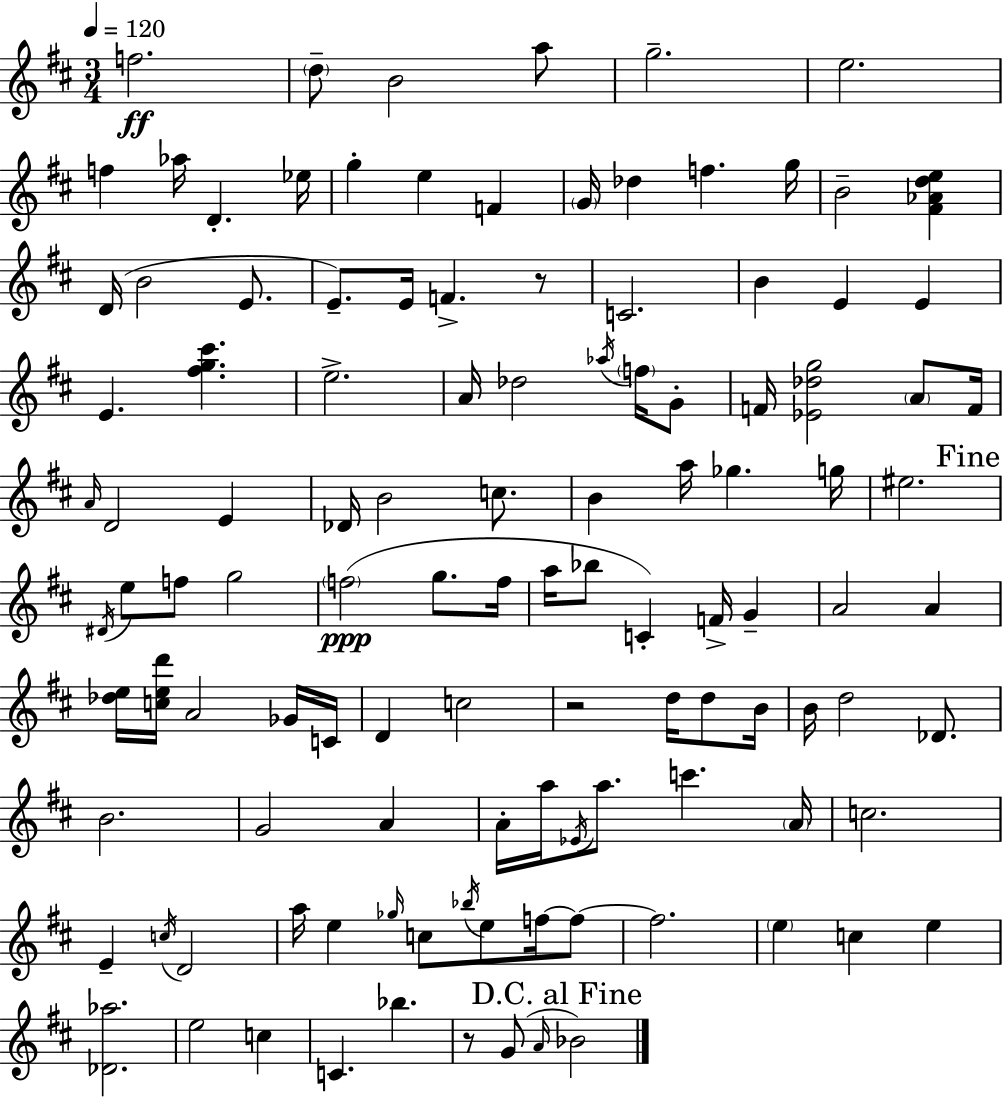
{
  \clef treble
  \numericTimeSignature
  \time 3/4
  \key d \major
  \tempo 4 = 120
  f''2.\ff | \parenthesize d''8-- b'2 a''8 | g''2.-- | e''2. | \break f''4 aes''16 d'4.-. ees''16 | g''4-. e''4 f'4 | \parenthesize g'16 des''4 f''4. g''16 | b'2-- <fis' aes' d'' e''>4 | \break d'16( b'2 e'8. | e'8.--) e'16 f'4.-> r8 | c'2. | b'4 e'4 e'4 | \break e'4. <fis'' g'' cis'''>4. | e''2.-> | a'16 des''2 \acciaccatura { aes''16 } \parenthesize f''16 g'8-. | f'16 <ees' des'' g''>2 \parenthesize a'8 f'16 | \break \grace { a'16 } d'2 e'4 | des'16 b'2 c''8. | b'4 a''16 ges''4. g''16 | eis''2. | \break \once \override Score.RehearsalMark.break-visibility = #begin-of-line-invisible \once \override Score.RehearsalMark.self-alignment-X = #RIGHT \mark "Fine" \acciaccatura { dis'16 } e''8 f''8 g''2 | \parenthesize f''2(\ppp g''8. f''16 | a''16 bes''8 c'4-.) f'16-> g'4-- | a'2 a'4 | \break <des'' e''>16 <c'' e'' d'''>16 a'2 ges'16 c'16 | d'4 c''2 | r2 d''16 d''8 b'16 | b'16 d''2 des'8. | \break b'2. | g'2 a'4 | a'16-. a''16 \acciaccatura { ees'16 } a''8. c'''4. \parenthesize a'16 | c''2. | \break e'4-- \acciaccatura { c''16 } d'2 | a''16 e''4 \grace { ges''16 } c''8 \acciaccatura { bes''16 } e''8 f''16~ f''8~ | f''2. | \parenthesize e''4 c''4 e''4 | \break <des' aes''>2. | e''2 c''4 | c'4. bes''4. | r8 g'8( \grace { a'16 } bes'2) | \break \once \override Score.RehearsalMark.break-visibility = #begin-of-line-invisible \once \override Score.RehearsalMark.self-alignment-X = #RIGHT \mark "D.C. al Fine" \bar "|."
}